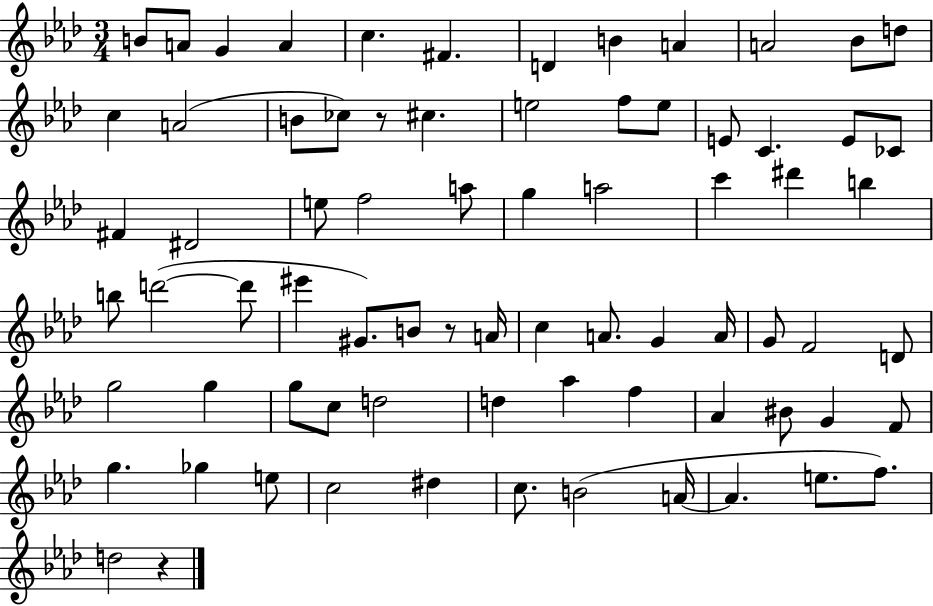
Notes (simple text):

B4/e A4/e G4/q A4/q C5/q. F#4/q. D4/q B4/q A4/q A4/h Bb4/e D5/e C5/q A4/h B4/e Cb5/e R/e C#5/q. E5/h F5/e E5/e E4/e C4/q. E4/e Cb4/e F#4/q D#4/h E5/e F5/h A5/e G5/q A5/h C6/q D#6/q B5/q B5/e D6/h D6/e E#6/q G#4/e. B4/e R/e A4/s C5/q A4/e. G4/q A4/s G4/e F4/h D4/e G5/h G5/q G5/e C5/e D5/h D5/q Ab5/q F5/q Ab4/q B#4/e G4/q F4/e G5/q. Gb5/q E5/e C5/h D#5/q C5/e. B4/h A4/s A4/q. E5/e. F5/e. D5/h R/q